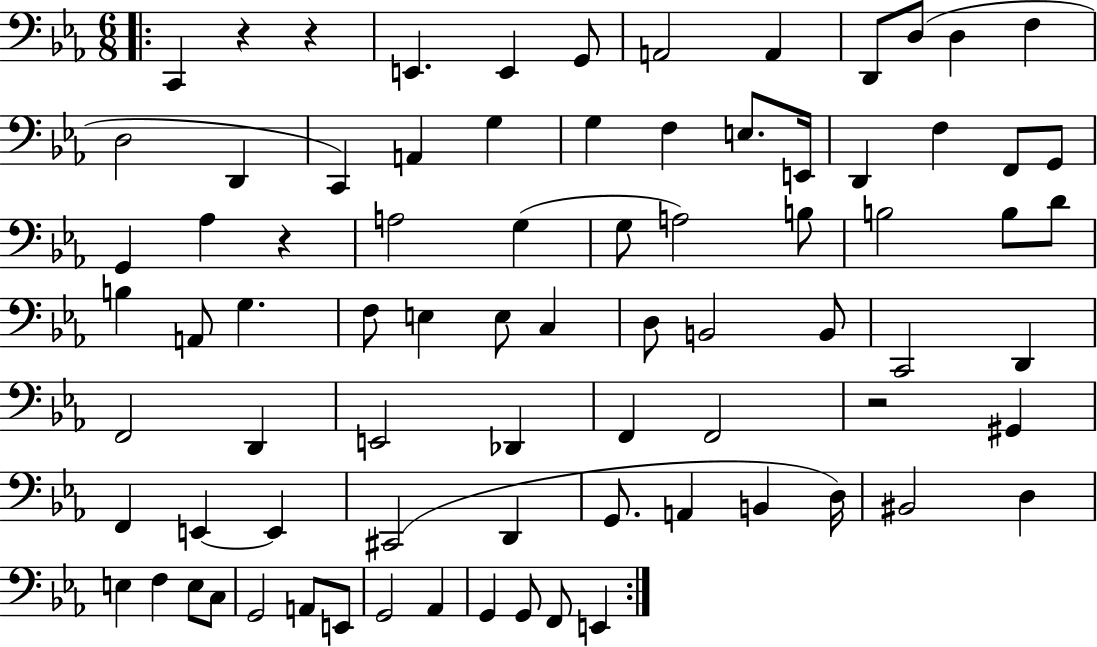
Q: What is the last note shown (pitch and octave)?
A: E2